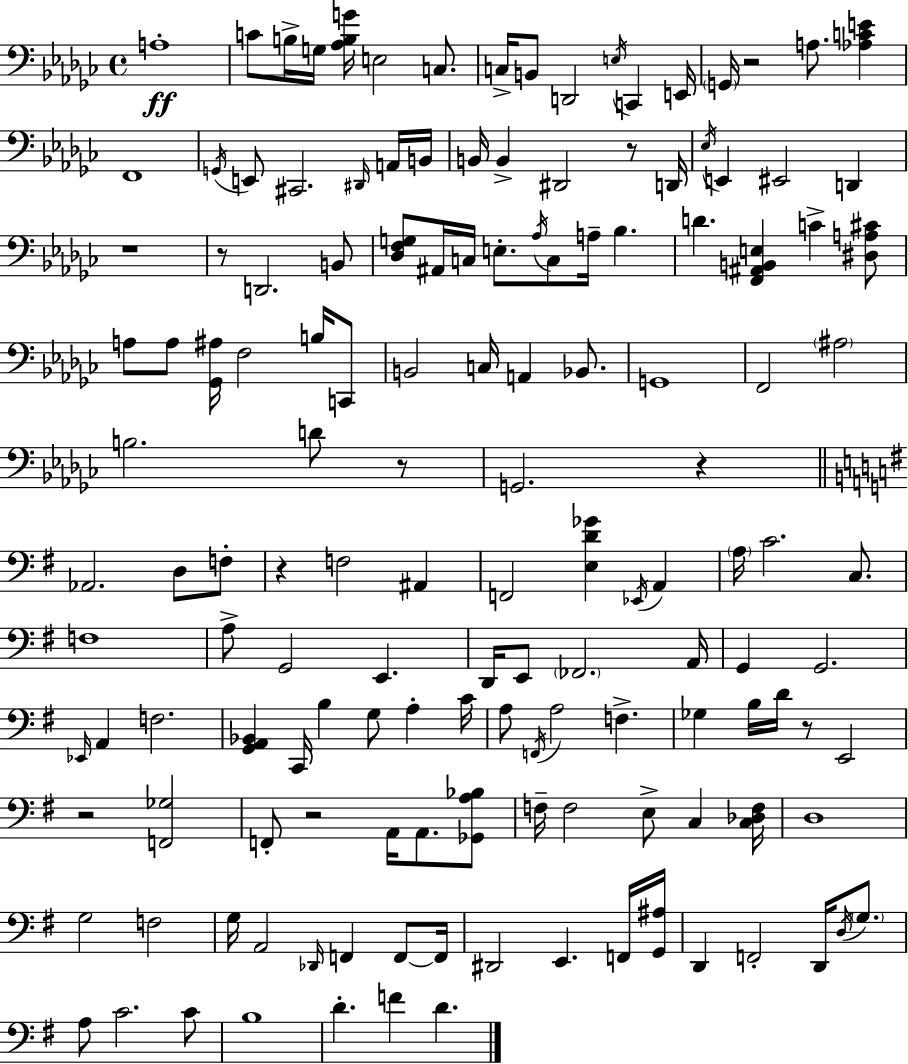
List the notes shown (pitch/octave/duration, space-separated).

A3/w C4/e B3/s G3/s [Ab3,B3,G4]/s E3/h C3/e. C3/s B2/e D2/h {E3/s} C2/q E2/s G2/s R/h A3/e. [Ab3,C4,E4]/q F2/w {G2/s} E2/e C#2/h. {D#2/s} A2/s B2/s B2/s B2/q D#2/h R/e D2/s {Eb3/s} E2/q E#2/h D2/q R/w R/e D2/h. B2/e [Db3,F3,G3]/e A#2/s C3/s E3/e. {Ab3/s} C3/e A3/s Bb3/q. D4/q. [F2,A#2,B2,E3]/q C4/q [D#3,A3,C#4]/e A3/e A3/e [Gb2,A#3]/s F3/h B3/s C2/e B2/h C3/s A2/q Bb2/e. G2/w F2/h A#3/h B3/h. D4/e R/e G2/h. R/q Ab2/h. D3/e F3/e R/q F3/h A#2/q F2/h [E3,D4,Gb4]/q {Eb2/s} A2/q A3/s C4/h. C3/e. F3/w A3/e G2/h E2/q. D2/s E2/e Fb2/h. A2/s G2/q G2/h. {Eb2/s} A2/q F3/h. [G2,A2,Bb2]/q C2/s B3/q G3/e A3/q C4/s A3/e {F2/s} A3/h F3/q. Gb3/q B3/s D4/s R/e E2/h R/h [F2,Gb3]/h F2/e R/h A2/s A2/e. [Gb2,A3,Bb3]/e F3/s F3/h E3/e C3/q [C3,Db3,F3]/s D3/w G3/h F3/h G3/s A2/h {Db2/s} F2/q F2/e F2/s D#2/h E2/q. F2/s [G2,A#3]/s D2/q F2/h D2/s {D3/s} G3/e. A3/e C4/h. C4/e B3/w D4/q. F4/q D4/q.